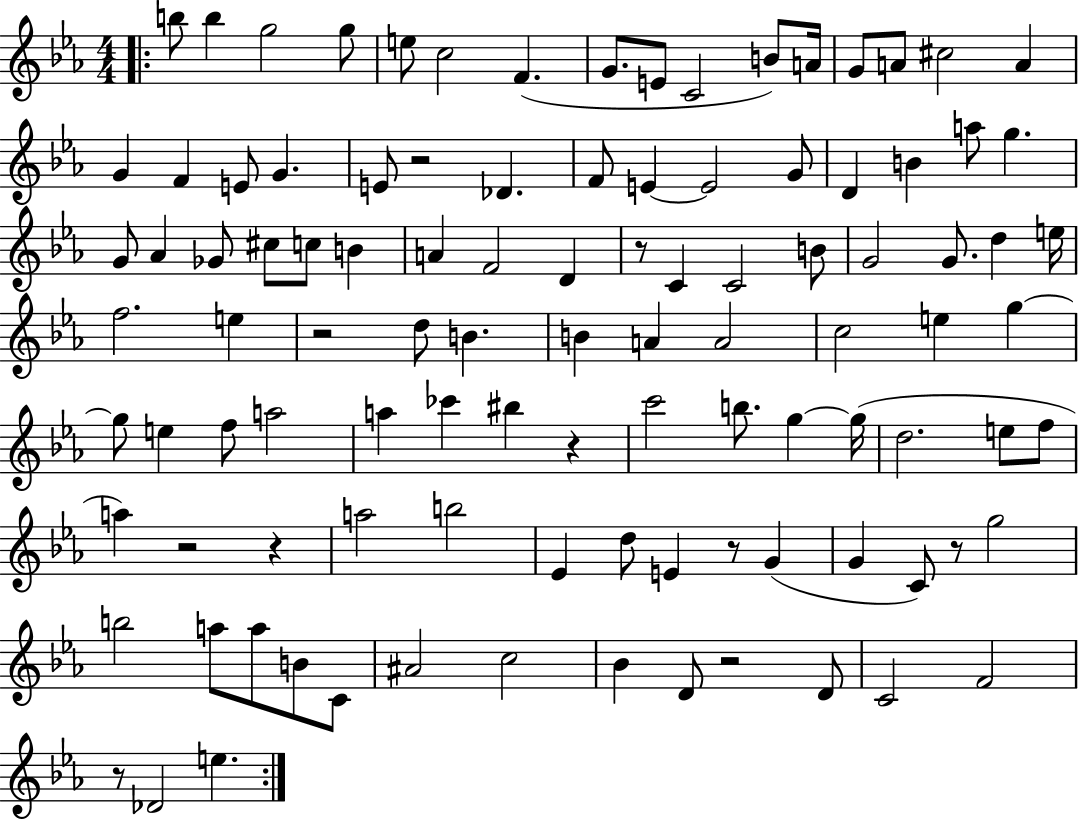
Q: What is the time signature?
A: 4/4